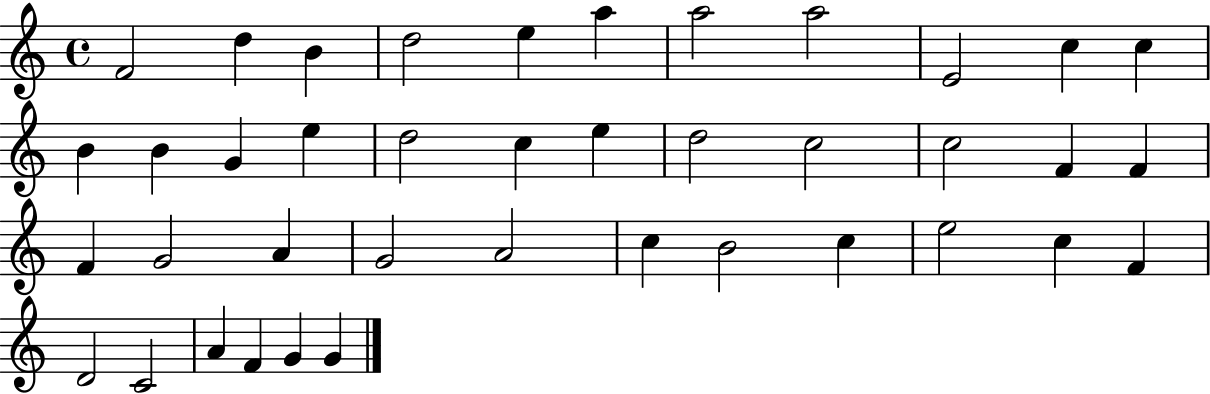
F4/h D5/q B4/q D5/h E5/q A5/q A5/h A5/h E4/h C5/q C5/q B4/q B4/q G4/q E5/q D5/h C5/q E5/q D5/h C5/h C5/h F4/q F4/q F4/q G4/h A4/q G4/h A4/h C5/q B4/h C5/q E5/h C5/q F4/q D4/h C4/h A4/q F4/q G4/q G4/q